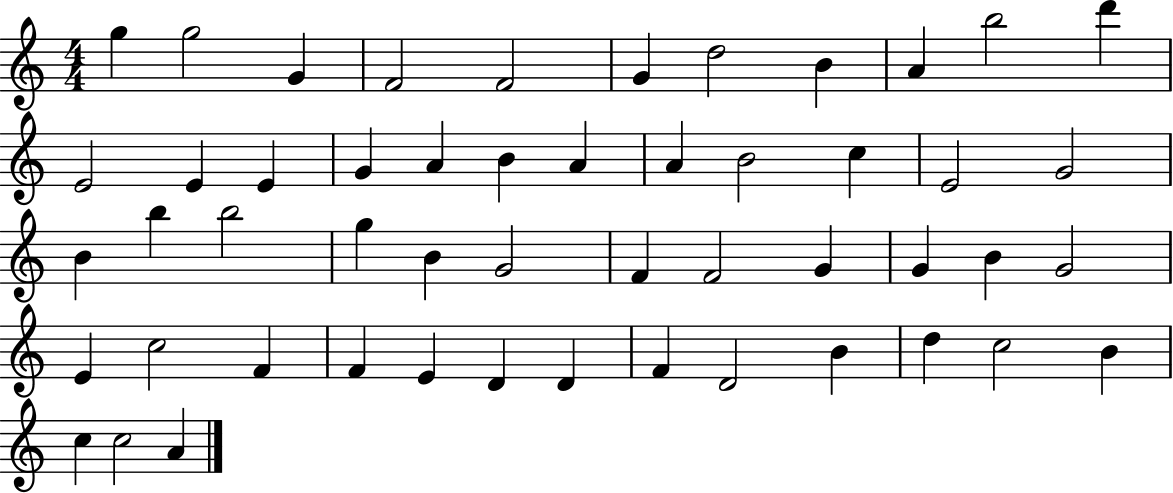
X:1
T:
M:4/4
L:1/8
K:C
g2 g4 G2 | F4 F4 | G2 d4 B2 | A2 b4 d'2 |
E4 E2 E2 | G2 A2 B2 A2 | A2 B4 c2 | E4 G4 |
B2 b2 b4 | g2 B2 G4 | F2 F4 G2 | G2 B2 G4 |
E2 c4 F2 | F2 E2 D2 D2 | F2 D4 B2 | d2 c4 B2 |
c2 c4 A2 |]